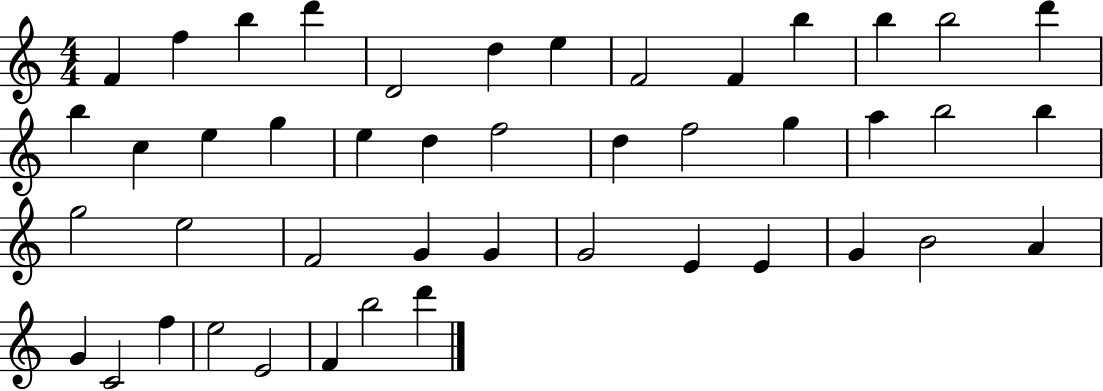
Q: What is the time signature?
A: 4/4